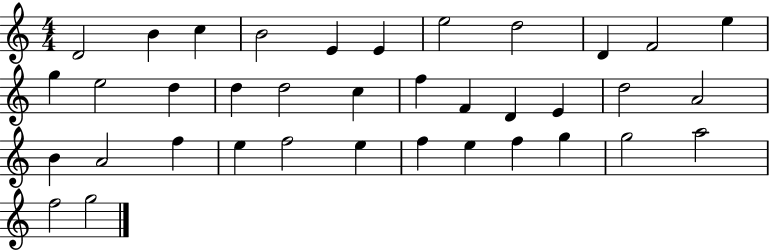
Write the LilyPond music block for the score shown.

{
  \clef treble
  \numericTimeSignature
  \time 4/4
  \key c \major
  d'2 b'4 c''4 | b'2 e'4 e'4 | e''2 d''2 | d'4 f'2 e''4 | \break g''4 e''2 d''4 | d''4 d''2 c''4 | f''4 f'4 d'4 e'4 | d''2 a'2 | \break b'4 a'2 f''4 | e''4 f''2 e''4 | f''4 e''4 f''4 g''4 | g''2 a''2 | \break f''2 g''2 | \bar "|."
}